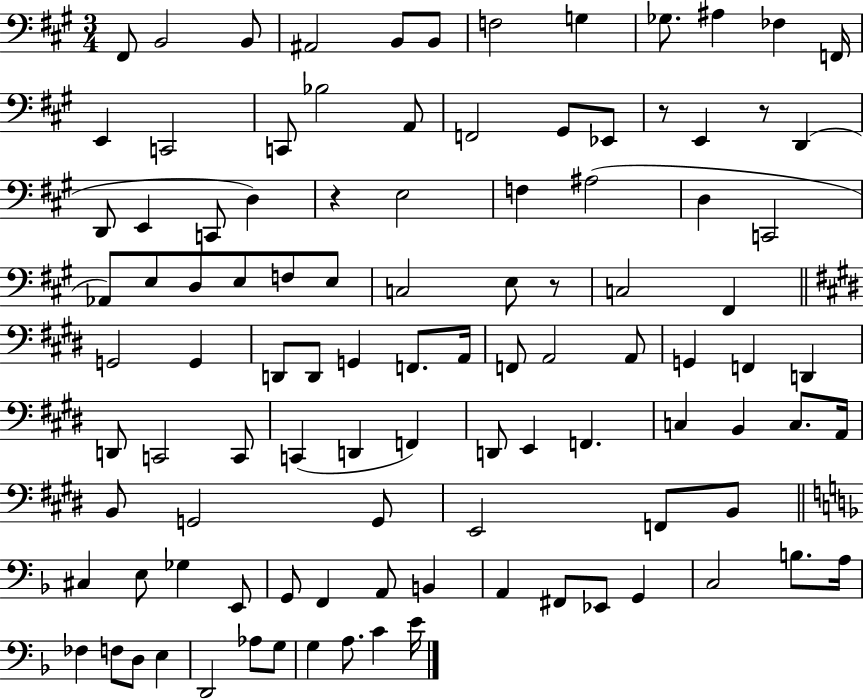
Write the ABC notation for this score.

X:1
T:
M:3/4
L:1/8
K:A clef=bass
F,, B,,4 B,, | ^A,,4 B,, B,, | =F,4 =G,2 | _G,3/2 ^A,2 _F,2 =F,,/2 |
E,,2 =C,,4 | =C,, _B,4 A,, | =F,,4 G,, _E,, | z E,,2 z (D,,2 |
D,, E,,2 =C,, D,2) | z2 E,4 | =F,2 (^A,4 | D,2 =C,,4 |
_A,,) E, D, E, =F, E, | =C,4 E, z | =C,4 F,,2 ||
K:E clef=bass
=G,,4 =G,,2 | =D,, =D,, =G,,2 =F,,3/2 A,,/2 | =F,, A,,4 A,, | =G,,2 =F,,2 =D,,2 |
=D,, =C,,4 =C,, | (=C,,2 =D,,2 =F,,2) | =D,, E,,2 =F,,3 | =C,2 B,,2 =C,3/2 A,,/2 |
B,, =G,,4 =G,, | E,,4 =F,, B,, ||
K:F clef=bass
^C,2 E, _G,2 E,, | G,, F,,2 A,, =B,,2 | A,,2 ^F,, _E,, G,,2 | C,4 =B,3/2 A,/2 |
_F,2 =F, D, E,2 | D,,4 _A, G, | G,2 A,3/2 C2 E/2 |]